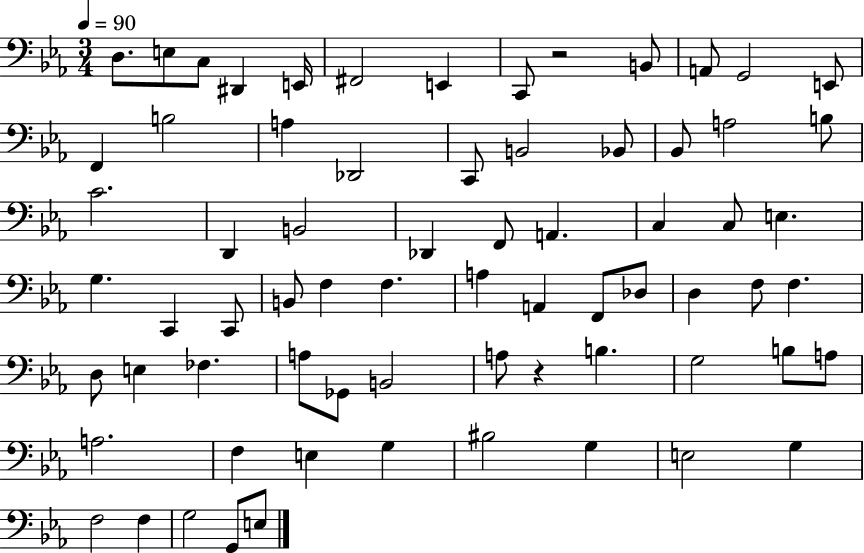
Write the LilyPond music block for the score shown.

{
  \clef bass
  \numericTimeSignature
  \time 3/4
  \key ees \major
  \tempo 4 = 90
  d8. e8 c8 dis,4 e,16 | fis,2 e,4 | c,8 r2 b,8 | a,8 g,2 e,8 | \break f,4 b2 | a4 des,2 | c,8 b,2 bes,8 | bes,8 a2 b8 | \break c'2. | d,4 b,2 | des,4 f,8 a,4. | c4 c8 e4. | \break g4. c,4 c,8 | b,8 f4 f4. | a4 a,4 f,8 des8 | d4 f8 f4. | \break d8 e4 fes4. | a8 ges,8 b,2 | a8 r4 b4. | g2 b8 a8 | \break a2. | f4 e4 g4 | bis2 g4 | e2 g4 | \break f2 f4 | g2 g,8 e8 | \bar "|."
}